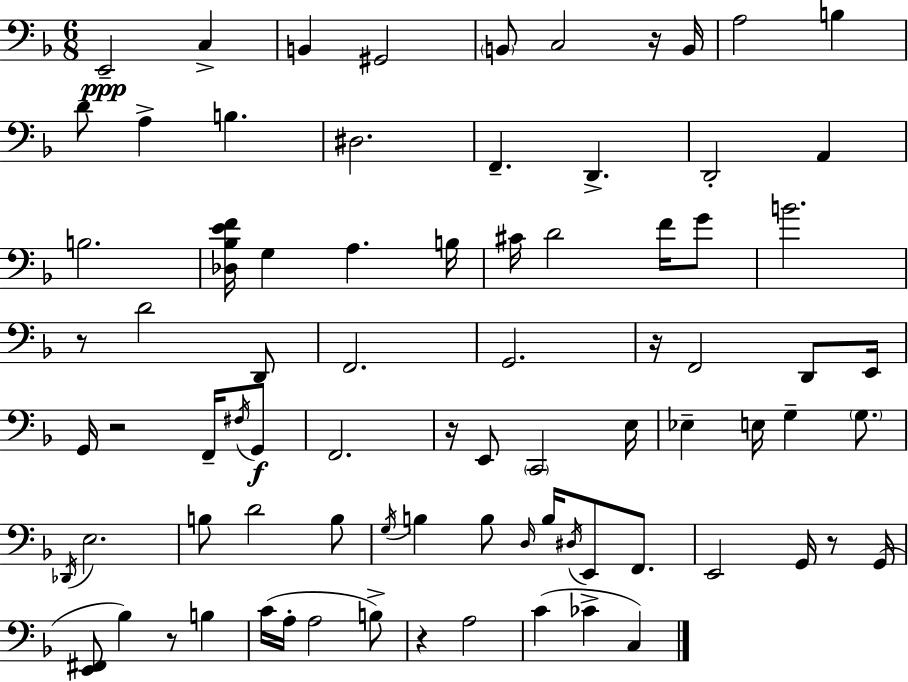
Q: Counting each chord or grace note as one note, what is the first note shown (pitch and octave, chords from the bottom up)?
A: E2